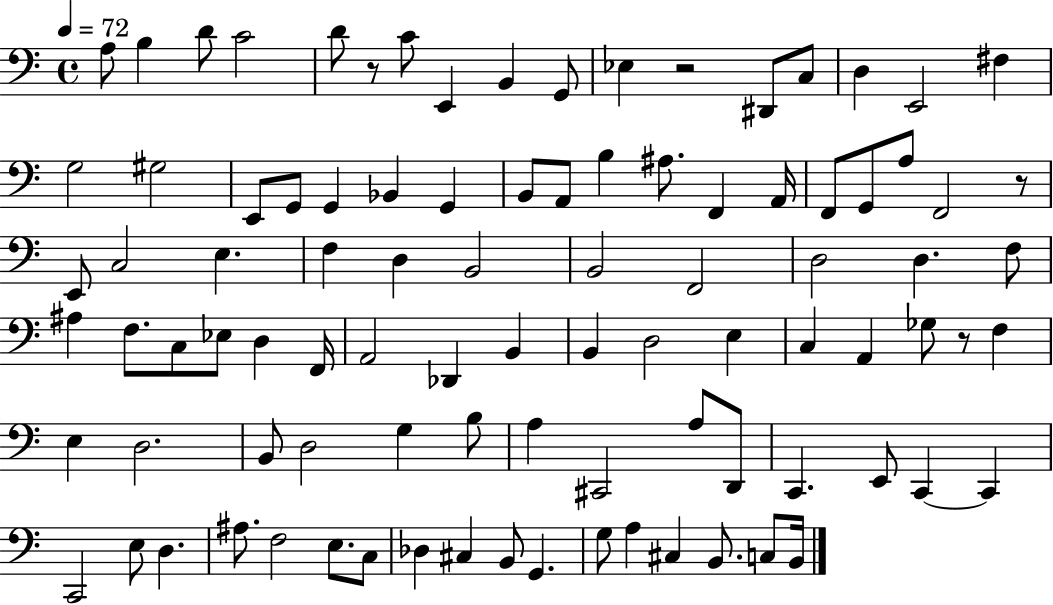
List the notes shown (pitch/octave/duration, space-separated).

A3/e B3/q D4/e C4/h D4/e R/e C4/e E2/q B2/q G2/e Eb3/q R/h D#2/e C3/e D3/q E2/h F#3/q G3/h G#3/h E2/e G2/e G2/q Bb2/q G2/q B2/e A2/e B3/q A#3/e. F2/q A2/s F2/e G2/e A3/e F2/h R/e E2/e C3/h E3/q. F3/q D3/q B2/h B2/h F2/h D3/h D3/q. F3/e A#3/q F3/e. C3/e Eb3/e D3/q F2/s A2/h Db2/q B2/q B2/q D3/h E3/q C3/q A2/q Gb3/e R/e F3/q E3/q D3/h. B2/e D3/h G3/q B3/e A3/q C#2/h A3/e D2/e C2/q. E2/e C2/q C2/q C2/h E3/e D3/q. A#3/e. F3/h E3/e. C3/e Db3/q C#3/q B2/e G2/q. G3/e A3/q C#3/q B2/e. C3/e B2/s